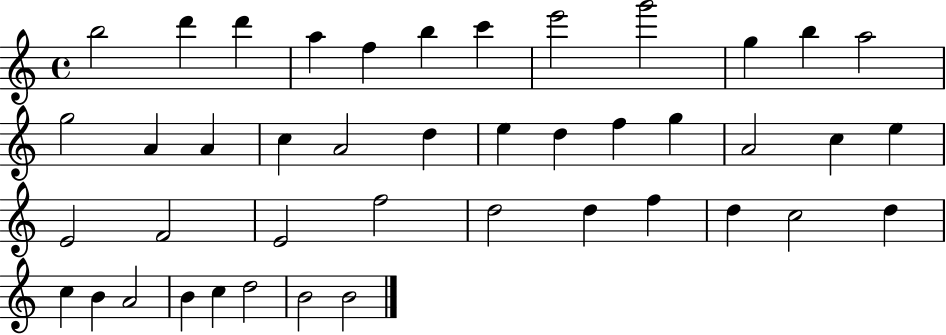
X:1
T:
M:C
L:1/8
K:C
b4 d'2 d'2 | a2 f2 b2 c'2 | e'4 g'4 | g2 b2 a4 |
g4 A2 A2 | c2 A4 d2 | e2 d2 f2 g2 | A4 c2 e2 |
E4 F4 | E4 f4 | d4 d2 f2 | d2 c4 d2 |
c2 B2 A4 | B2 c2 d4 | B4 B4 |]